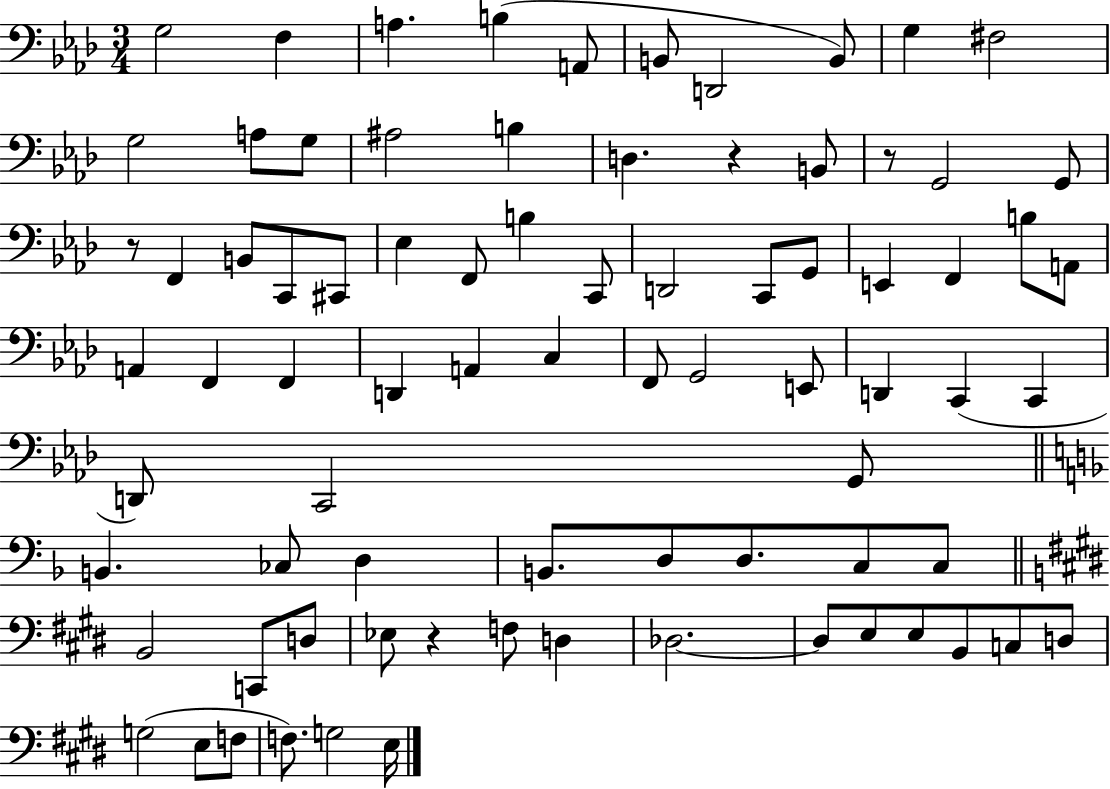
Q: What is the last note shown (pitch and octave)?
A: E3